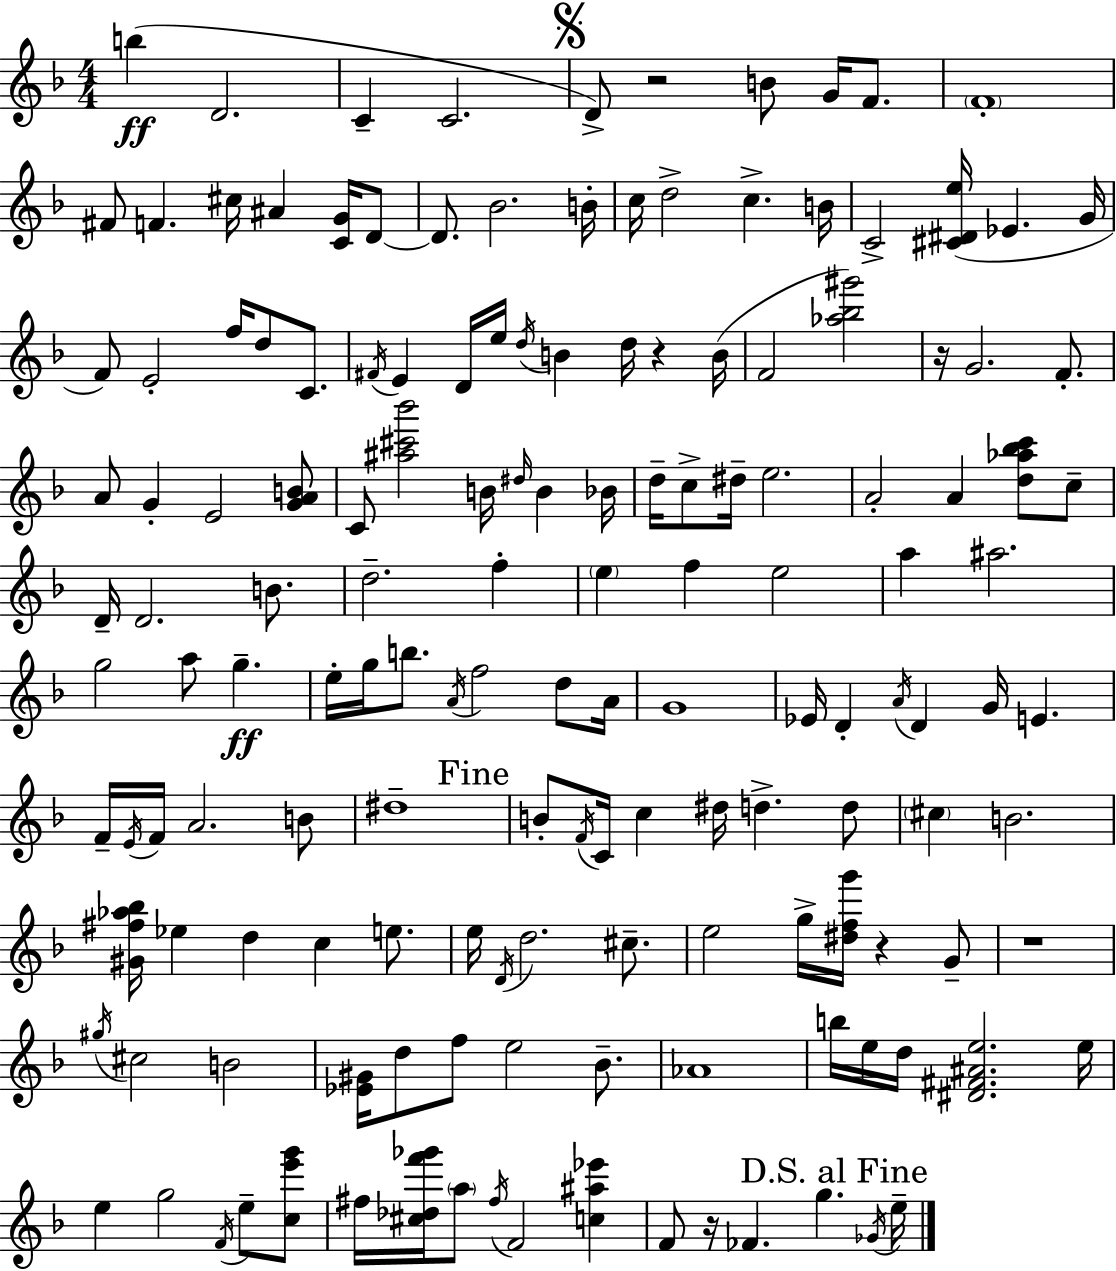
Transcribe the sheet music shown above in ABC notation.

X:1
T:
M:4/4
L:1/8
K:Dm
(!ff!=b2 D6 | !tenuto!C2 C6 !segno!| !accent!D) z4 =B G/2 F3/2 | .F8 |
^F =F3 ^c/2 ^A2 [=CG]/2 D- | D3/2 B6 .=B/2 | c/2 !accent!d4 !accent!c3 =B/2 | !accent!C4 ([^C^De]/2 _E3 G/2 |
F) .E4 f/2 d C3/2 | {/^F/2} E2 D/2 e/2 {/d/2} =B2 d/2 z2 (=B/2 | F4 [_ab^g']4) | z/2 G6 .F3/2 |
A .G2 E4 [GA=B] | C [^a^c'b']4 =B/2 {^d/2} =B2 _B/2 | !tenuto!d/2 !accent!c !tenuto!^d/2 e6 | .A4 A2 [d_abc'] !tenuto!c |
!tenuto!D/2 D6 =B3/2 | !tenuto!d6 .f2 | e2 f2 e4 | a2 ^a6 |
g4 a !ff!!tenuto!g3 | .e/2 g/2 =b3/2 {/A/2} f4 d A/2 | G8 | _E/2 .D2 {/A/2} D2 G/2 =E3 |
!tenuto!F/2 {/E/2} F/2 A6 =B | !tenuto!^d8 "^Fine"| .=B {/F/2} C/2 c2 ^d/2 !accent!=d3 =d | ^c2 =B6 |
[^G^f_ab]/2 _e2 d2 c2 =e3/2 | e/2 {/D/2} d6 !tenuto!^c3/2 | e4 !accent!g/2 [^dfg']/2 z2 !tenuto!G | z8 |
{/^g/2} ^c4 =B4 | [_E^G]/2 d f =e4 !tenuto!B3/2 | _A8 | =b/2 e/2 d/2 [^D^F^Ae]6 e/2 |
e2 g4 {/F/2} !tenuto!e [ce'g'] | ^f/2 [^c_d=f'_g']/2 a {/^f/2} =F4 [=c^a_e']2 | F z/2 _F3 g3 {/_G/2} !tenuto!e/2 "^D.S. al Fine"|]